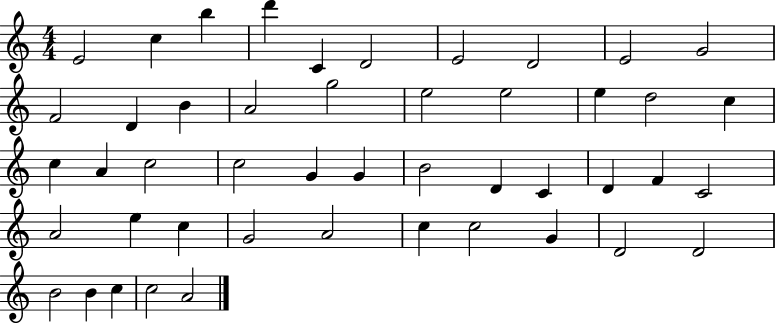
{
  \clef treble
  \numericTimeSignature
  \time 4/4
  \key c \major
  e'2 c''4 b''4 | d'''4 c'4 d'2 | e'2 d'2 | e'2 g'2 | \break f'2 d'4 b'4 | a'2 g''2 | e''2 e''2 | e''4 d''2 c''4 | \break c''4 a'4 c''2 | c''2 g'4 g'4 | b'2 d'4 c'4 | d'4 f'4 c'2 | \break a'2 e''4 c''4 | g'2 a'2 | c''4 c''2 g'4 | d'2 d'2 | \break b'2 b'4 c''4 | c''2 a'2 | \bar "|."
}